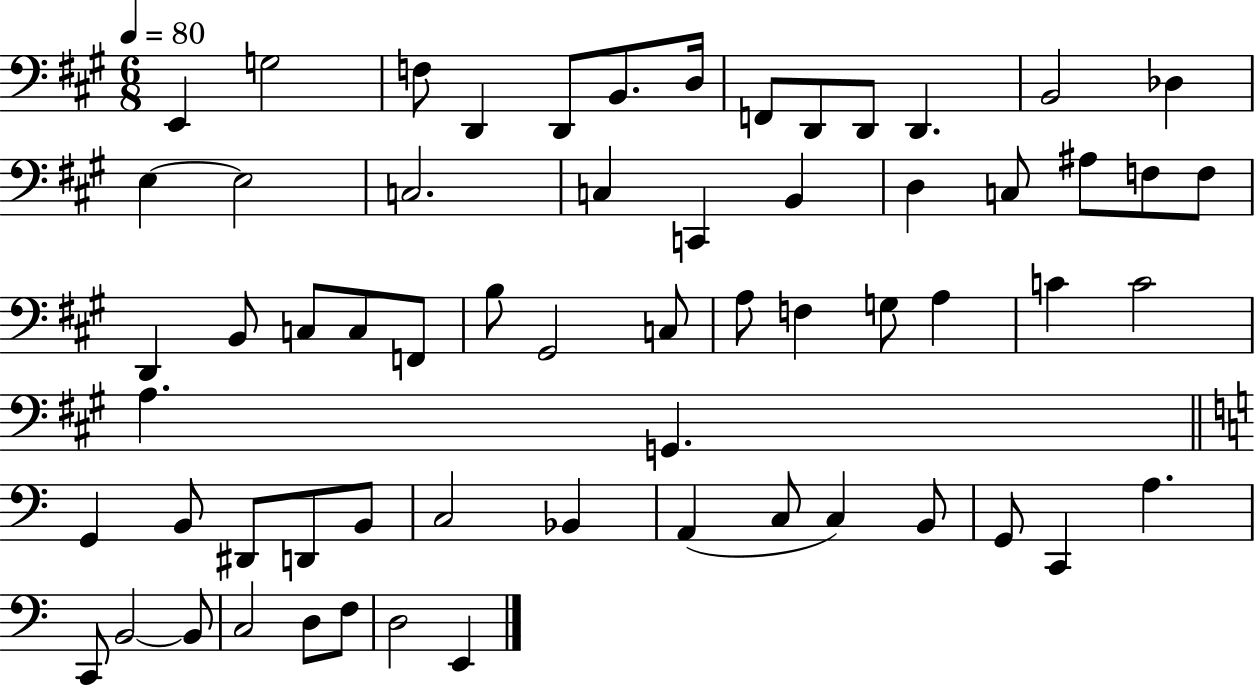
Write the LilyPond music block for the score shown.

{
  \clef bass
  \numericTimeSignature
  \time 6/8
  \key a \major
  \tempo 4 = 80
  e,4 g2 | f8 d,4 d,8 b,8. d16 | f,8 d,8 d,8 d,4. | b,2 des4 | \break e4~ e2 | c2. | c4 c,4 b,4 | d4 c8 ais8 f8 f8 | \break d,4 b,8 c8 c8 f,8 | b8 gis,2 c8 | a8 f4 g8 a4 | c'4 c'2 | \break a4. g,4. | \bar "||" \break \key c \major g,4 b,8 dis,8 d,8 b,8 | c2 bes,4 | a,4( c8 c4) b,8 | g,8 c,4 a4. | \break c,8 b,2~ b,8 | c2 d8 f8 | d2 e,4 | \bar "|."
}